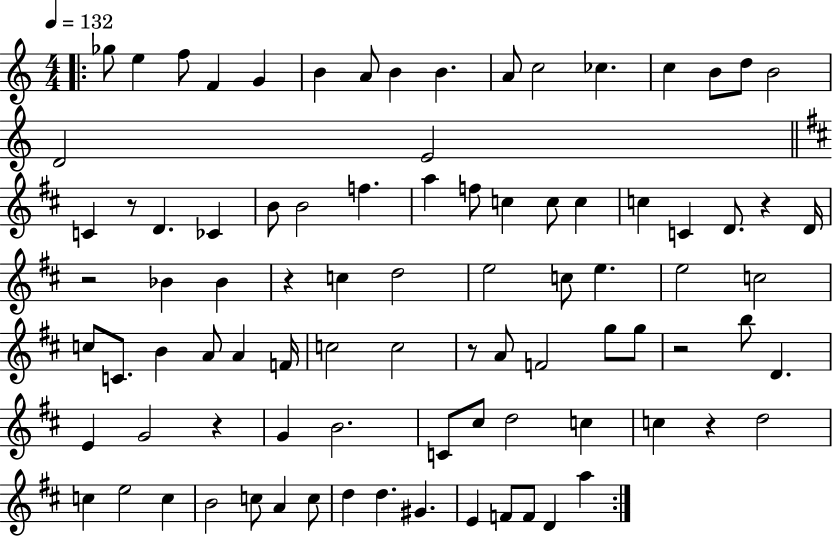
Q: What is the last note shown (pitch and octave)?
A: A5